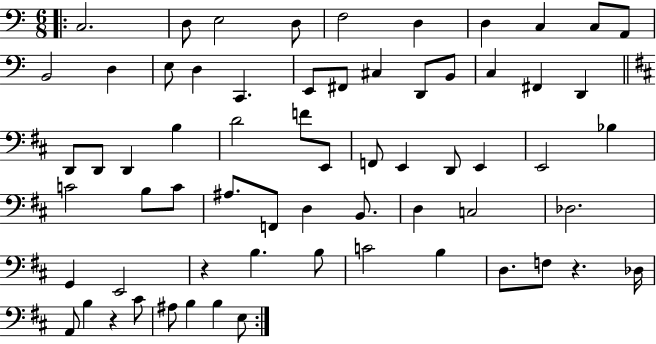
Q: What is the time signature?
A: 6/8